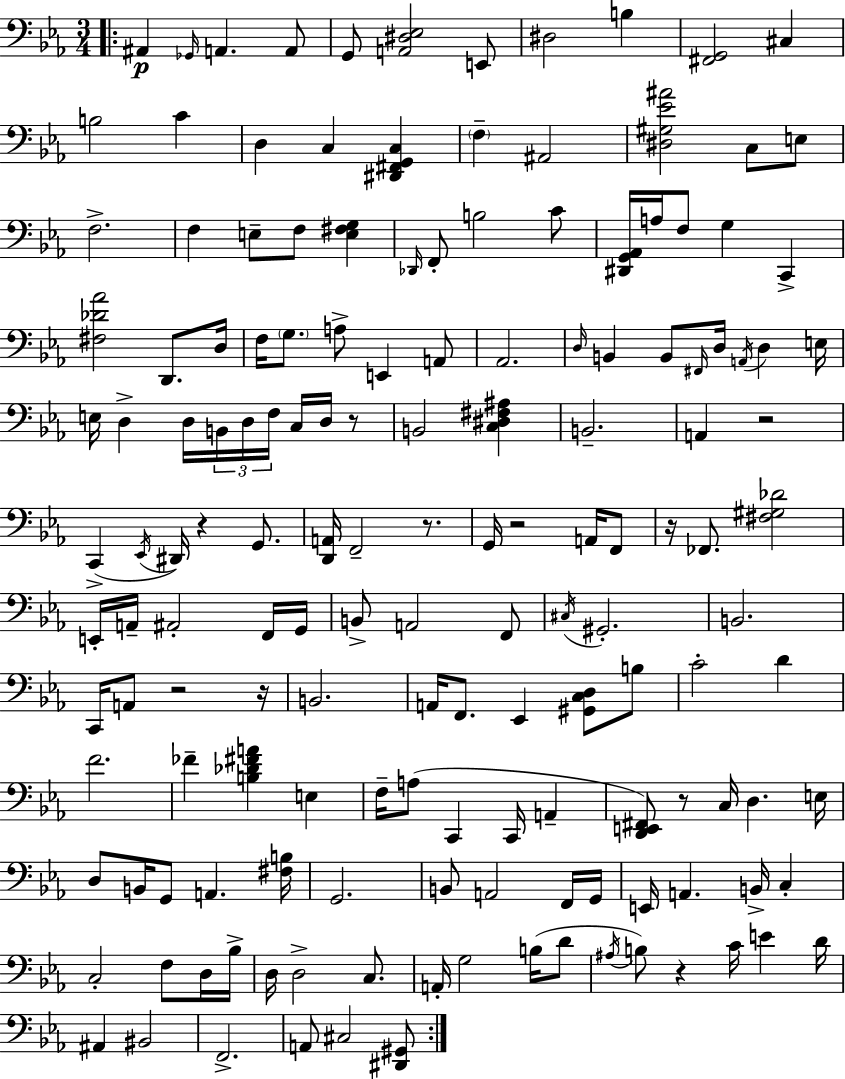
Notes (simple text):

A#2/q {Gb2/s} A2/q. A2/e G2/e [A2,D#3,Eb3]/h E2/e D#3/h B3/q [F#2,G2]/h C#3/q B3/h C4/q D3/q C3/q [D#2,F#2,G2,C3]/q F3/q A#2/h [D#3,G#3,Eb4,A#4]/h C3/e E3/e F3/h. F3/q E3/e F3/e [E3,F#3,G3]/q {Db2/s} F2/e B3/h C4/e [D#2,G2,Ab2]/s A3/s F3/e G3/q C2/q [F#3,Db4,Ab4]/h D2/e. D3/s F3/s G3/e. A3/e E2/q A2/e Ab2/h. {D3/s} B2/q B2/e {F#2/s} D3/s {A2/s} D3/q E3/s E3/s D3/q D3/s 3(B2/s D3/s F3/s) C3/s D3/s R/e B2/h [C3,D#3,F#3,A#3]/q B2/h. A2/q R/h C2/q {Eb2/s} D#2/s R/q G2/e. [D2,A2]/s F2/h R/e. G2/s R/h A2/s F2/e R/s Fb2/e. [F#3,G#3,Db4]/h E2/s A2/s A#2/h F2/s G2/s B2/e A2/h F2/e {C#3/s} G#2/h. B2/h. C2/s A2/e R/h R/s B2/h. A2/s F2/e. Eb2/q [G#2,C3,D3]/e B3/e C4/h D4/q F4/h. Fb4/q [B3,Db4,F#4,A4]/q E3/q F3/s A3/e C2/q C2/s A2/q [D2,E2,F#2]/e R/e C3/s D3/q. E3/s D3/e B2/s G2/e A2/q. [F#3,B3]/s G2/h. B2/e A2/h F2/s G2/s E2/s A2/q. B2/s C3/q C3/h F3/e D3/s Bb3/s D3/s D3/h C3/e. A2/s G3/h B3/s D4/e {A#3/s} B3/e R/q C4/s E4/q D4/s A#2/q B#2/h F2/h. A2/e C#3/h [D#2,G#2]/e